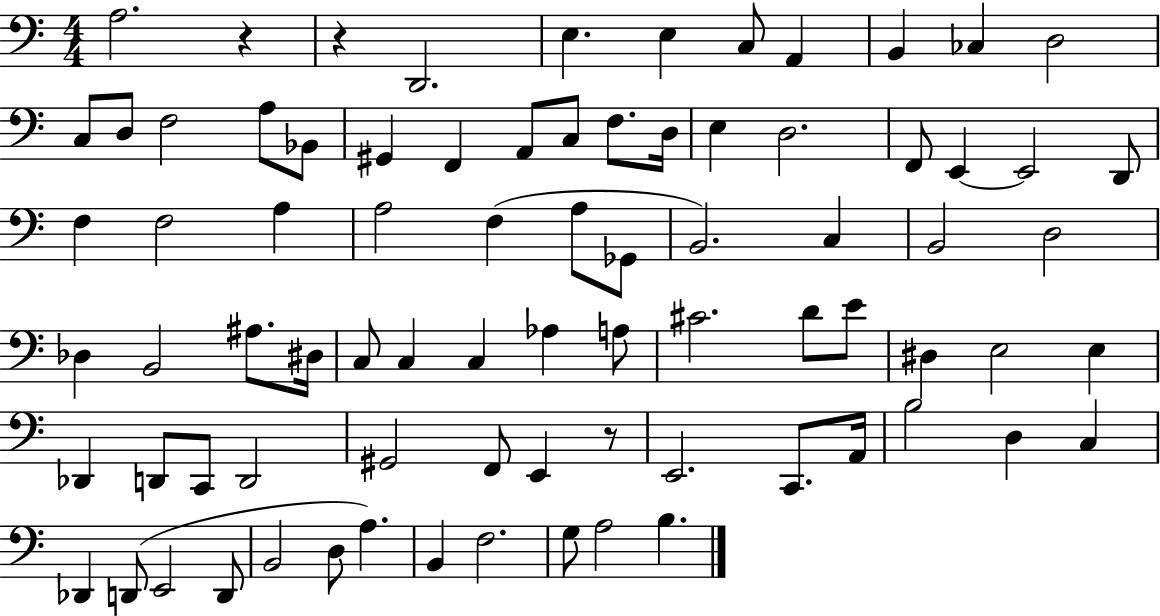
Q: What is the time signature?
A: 4/4